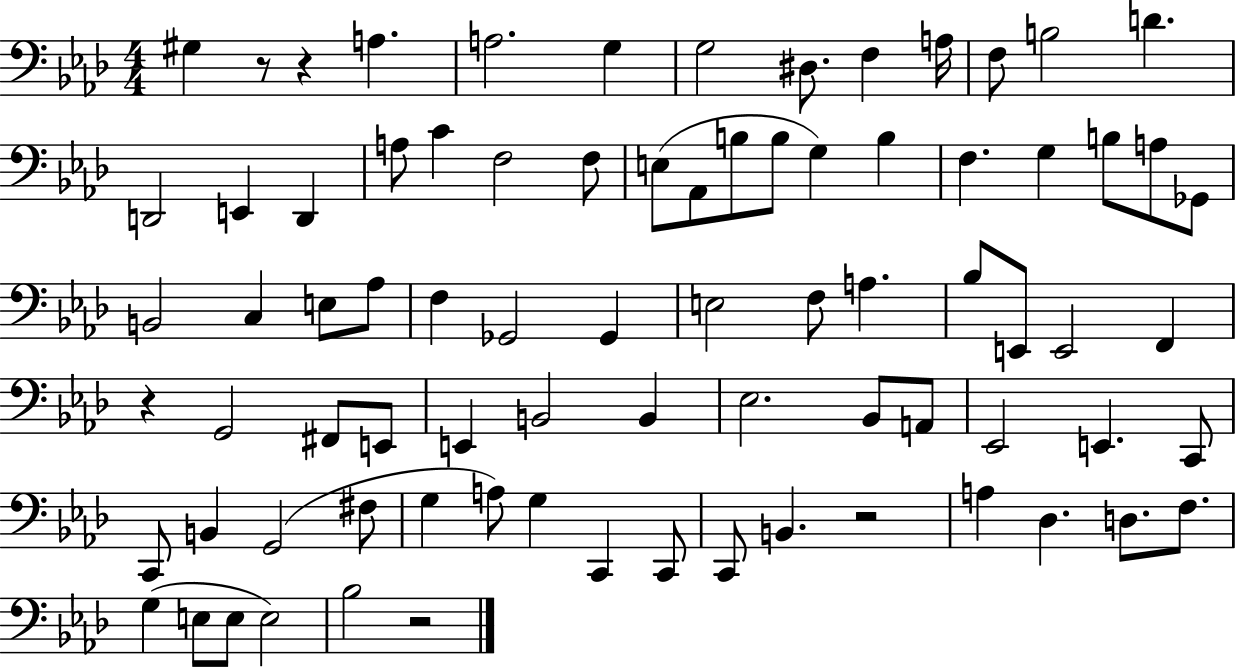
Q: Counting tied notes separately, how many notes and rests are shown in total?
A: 80